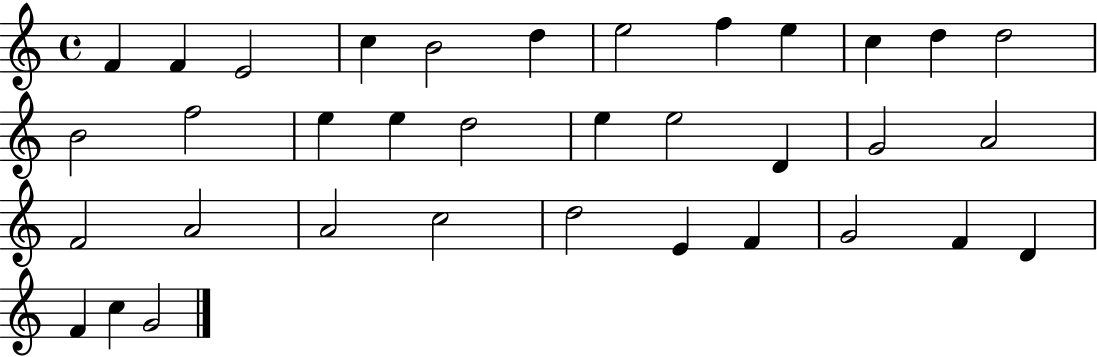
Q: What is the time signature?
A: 4/4